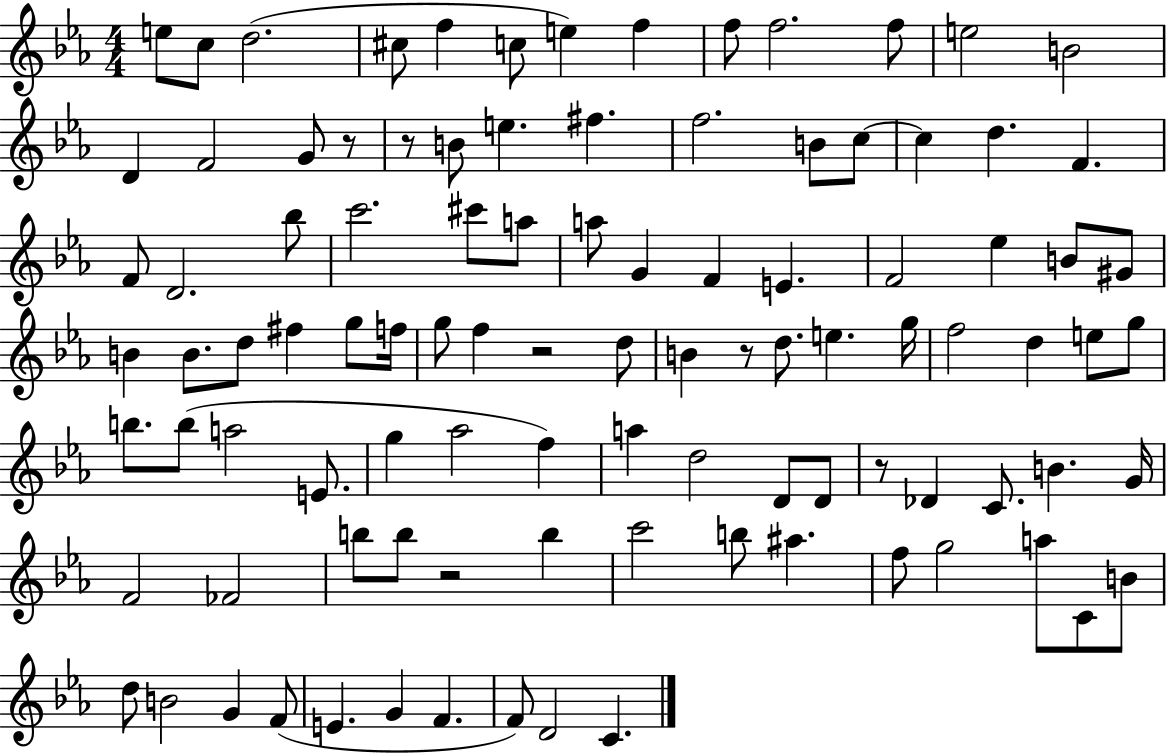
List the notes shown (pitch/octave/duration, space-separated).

E5/e C5/e D5/h. C#5/e F5/q C5/e E5/q F5/q F5/e F5/h. F5/e E5/h B4/h D4/q F4/h G4/e R/e R/e B4/e E5/q. F#5/q. F5/h. B4/e C5/e C5/q D5/q. F4/q. F4/e D4/h. Bb5/e C6/h. C#6/e A5/e A5/e G4/q F4/q E4/q. F4/h Eb5/q B4/e G#4/e B4/q B4/e. D5/e F#5/q G5/e F5/s G5/e F5/q R/h D5/e B4/q R/e D5/e. E5/q. G5/s F5/h D5/q E5/e G5/e B5/e. B5/e A5/h E4/e. G5/q Ab5/h F5/q A5/q D5/h D4/e D4/e R/e Db4/q C4/e. B4/q. G4/s F4/h Fb4/h B5/e B5/e R/h B5/q C6/h B5/e A#5/q. F5/e G5/h A5/e C4/e B4/e D5/e B4/h G4/q F4/e E4/q. G4/q F4/q. F4/e D4/h C4/q.